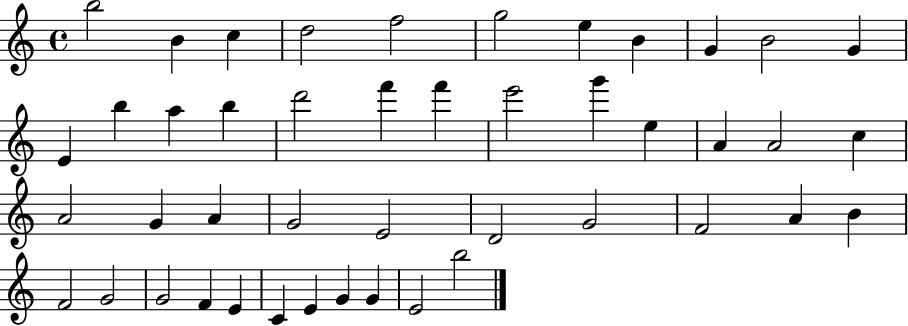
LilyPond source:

{
  \clef treble
  \time 4/4
  \defaultTimeSignature
  \key c \major
  b''2 b'4 c''4 | d''2 f''2 | g''2 e''4 b'4 | g'4 b'2 g'4 | \break e'4 b''4 a''4 b''4 | d'''2 f'''4 f'''4 | e'''2 g'''4 e''4 | a'4 a'2 c''4 | \break a'2 g'4 a'4 | g'2 e'2 | d'2 g'2 | f'2 a'4 b'4 | \break f'2 g'2 | g'2 f'4 e'4 | c'4 e'4 g'4 g'4 | e'2 b''2 | \break \bar "|."
}